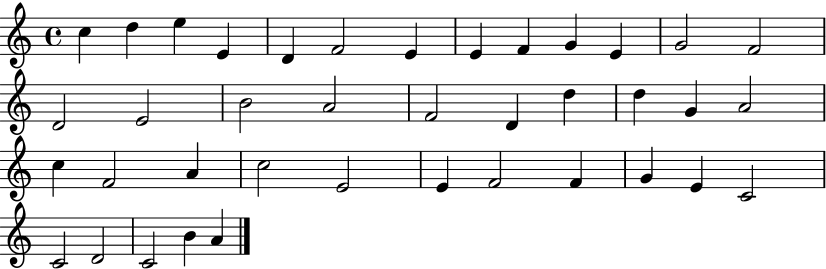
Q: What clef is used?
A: treble